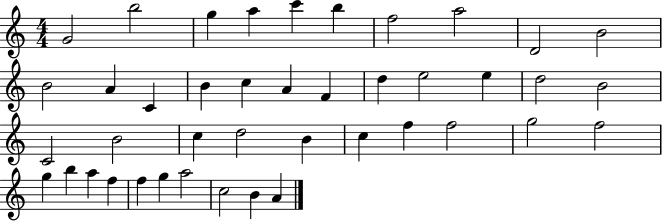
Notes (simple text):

G4/h B5/h G5/q A5/q C6/q B5/q F5/h A5/h D4/h B4/h B4/h A4/q C4/q B4/q C5/q A4/q F4/q D5/q E5/h E5/q D5/h B4/h C4/h B4/h C5/q D5/h B4/q C5/q F5/q F5/h G5/h F5/h G5/q B5/q A5/q F5/q F5/q G5/q A5/h C5/h B4/q A4/q